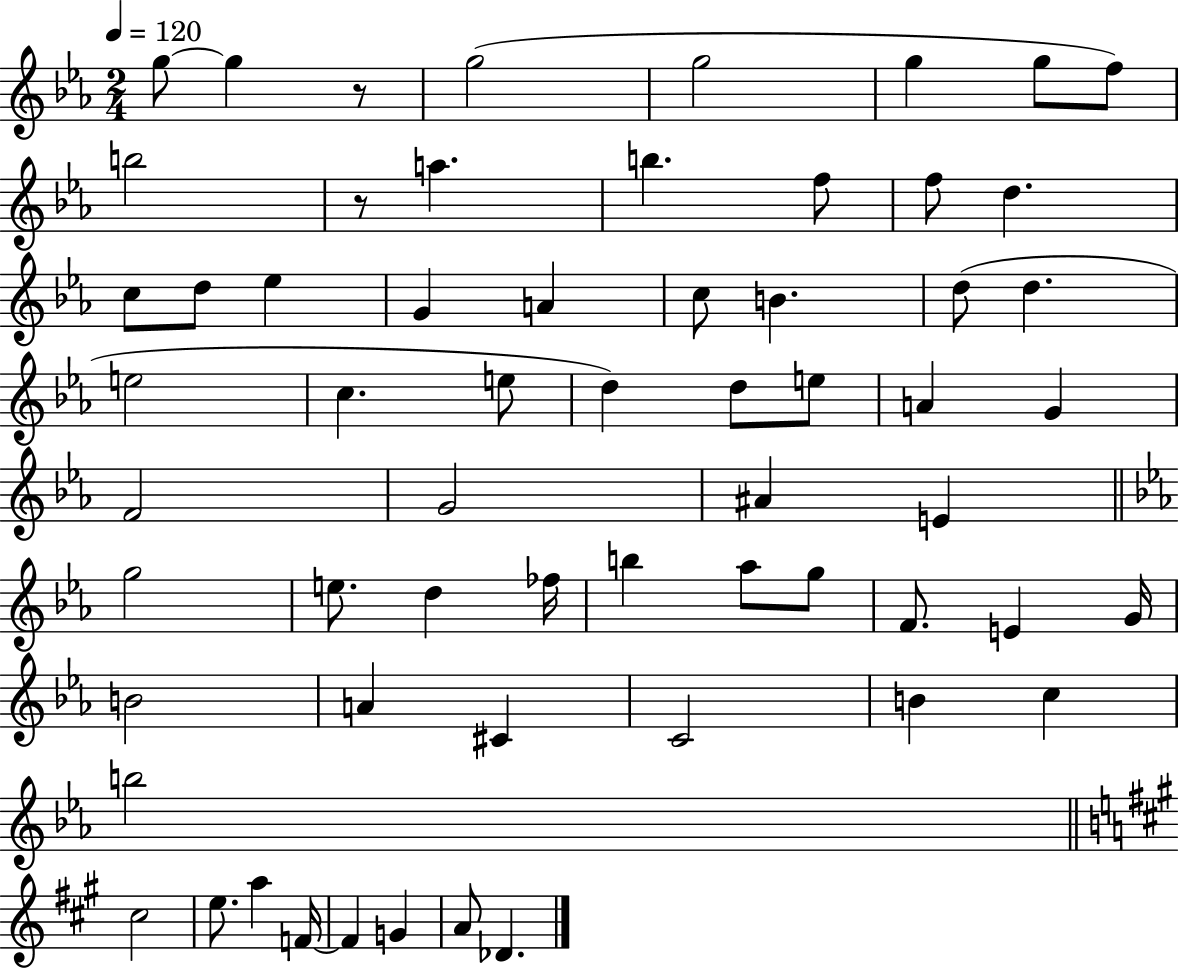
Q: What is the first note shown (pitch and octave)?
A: G5